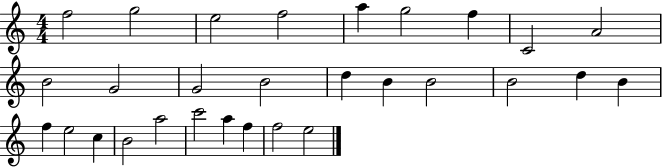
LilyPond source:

{
  \clef treble
  \numericTimeSignature
  \time 4/4
  \key c \major
  f''2 g''2 | e''2 f''2 | a''4 g''2 f''4 | c'2 a'2 | \break b'2 g'2 | g'2 b'2 | d''4 b'4 b'2 | b'2 d''4 b'4 | \break f''4 e''2 c''4 | b'2 a''2 | c'''2 a''4 f''4 | f''2 e''2 | \break \bar "|."
}